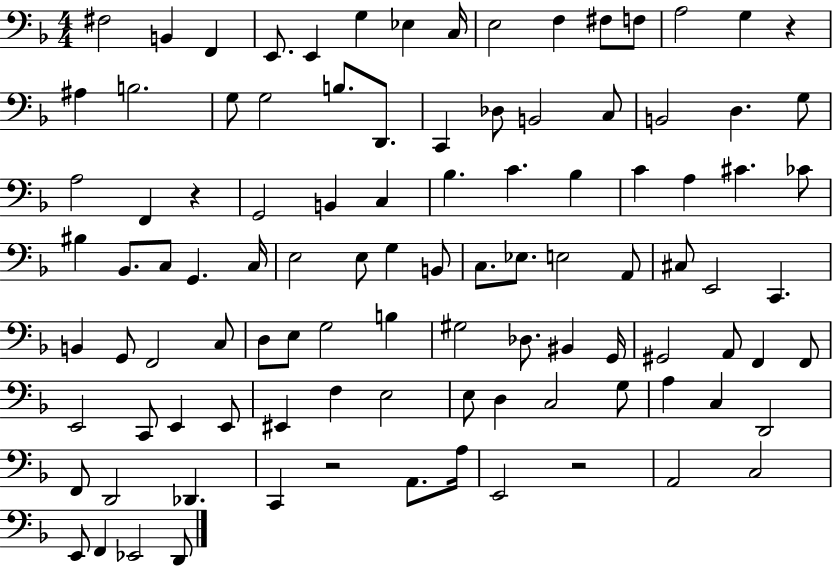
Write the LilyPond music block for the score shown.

{
  \clef bass
  \numericTimeSignature
  \time 4/4
  \key f \major
  fis2 b,4 f,4 | e,8. e,4 g4 ees4 c16 | e2 f4 fis8 f8 | a2 g4 r4 | \break ais4 b2. | g8 g2 b8. d,8. | c,4 des8 b,2 c8 | b,2 d4. g8 | \break a2 f,4 r4 | g,2 b,4 c4 | bes4. c'4. bes4 | c'4 a4 cis'4. ces'8 | \break bis4 bes,8. c8 g,4. c16 | e2 e8 g4 b,8 | c8. ees8. e2 a,8 | cis8 e,2 c,4. | \break b,4 g,8 f,2 c8 | d8 e8 g2 b4 | gis2 des8. bis,4 g,16 | gis,2 a,8 f,4 f,8 | \break e,2 c,8 e,4 e,8 | eis,4 f4 e2 | e8 d4 c2 g8 | a4 c4 d,2 | \break f,8 d,2 des,4. | c,4 r2 a,8. a16 | e,2 r2 | a,2 c2 | \break e,8 f,4 ees,2 d,8 | \bar "|."
}